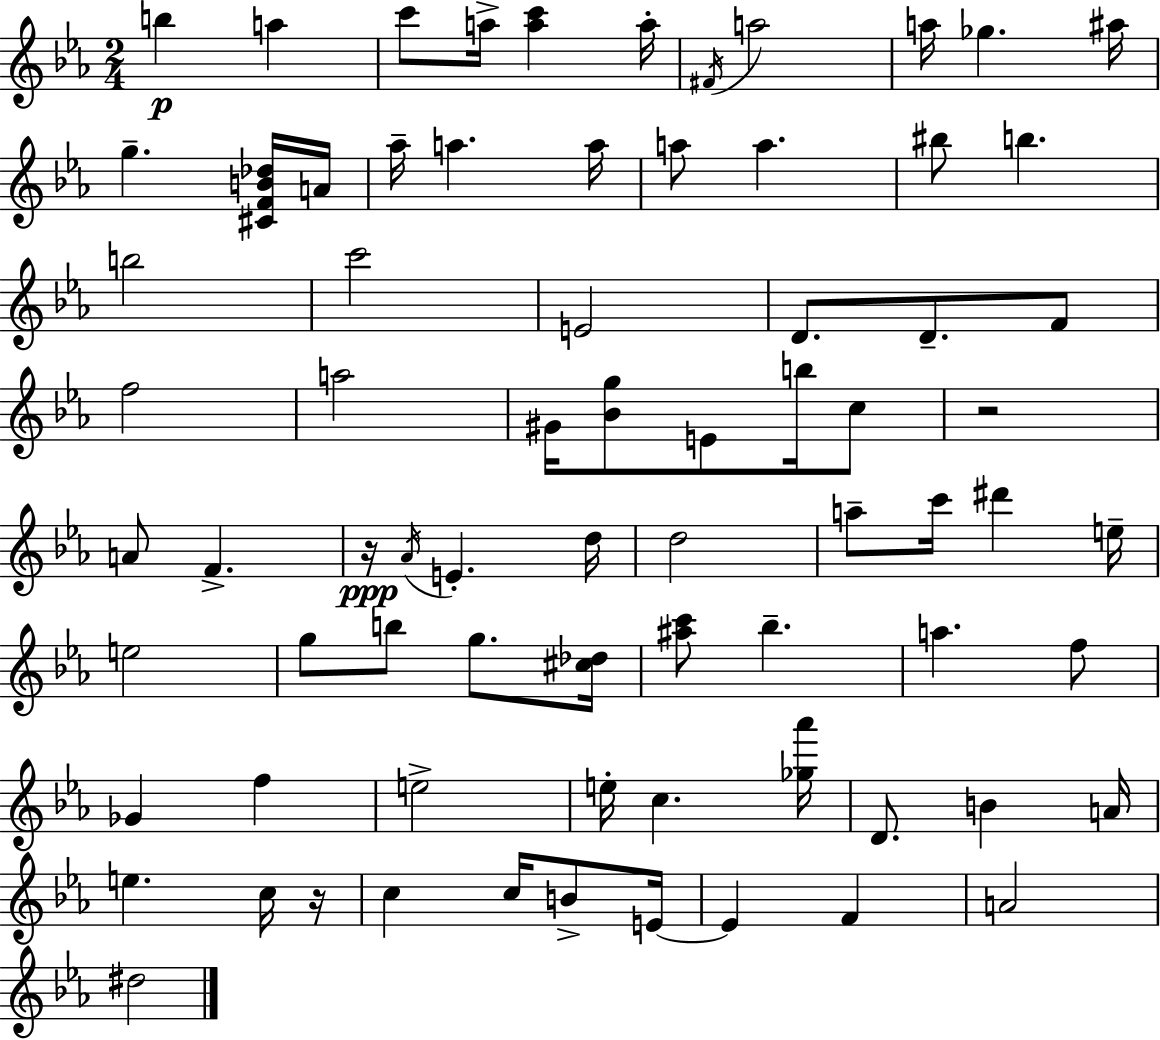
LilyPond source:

{
  \clef treble
  \numericTimeSignature
  \time 2/4
  \key ees \major
  b''4\p a''4 | c'''8 a''16-> <a'' c'''>4 a''16-. | \acciaccatura { fis'16 } a''2 | a''16 ges''4. ais''16 | \break g''4.-- <cis' f' b' des''>16 a'16 | aes''16-- a''4. a''16 | a''8 a''4. | bis''8 b''4. | \break b''2 | c'''2 | e'2 | d'8. d'8.-- f'8 | \break f''2 | a''2 | gis'16 <bes' g''>8 e'8 b''16 c''8 | r2 | \break a'8 f'4.-> | r16\ppp \acciaccatura { aes'16 } e'4.-. d''16 | d''2 | a''8-- c'''16 dis'''4 e''16-- | \break e''2 | g''8 b''8 g''8. <cis'' des''>16 | <ais'' c'''>8 bes''4.-- | a''4. f''8 | \break ges'4 f''4 | e''2-> | e''16-. c''4. <ges'' aes'''>16 | d'8. b'4 a'16 | \break e''4. c''16 r16 | c''4 c''16 b'8-> e'16~ | e'4 f'4 | a'2 | \break dis''2 | \bar "|."
}